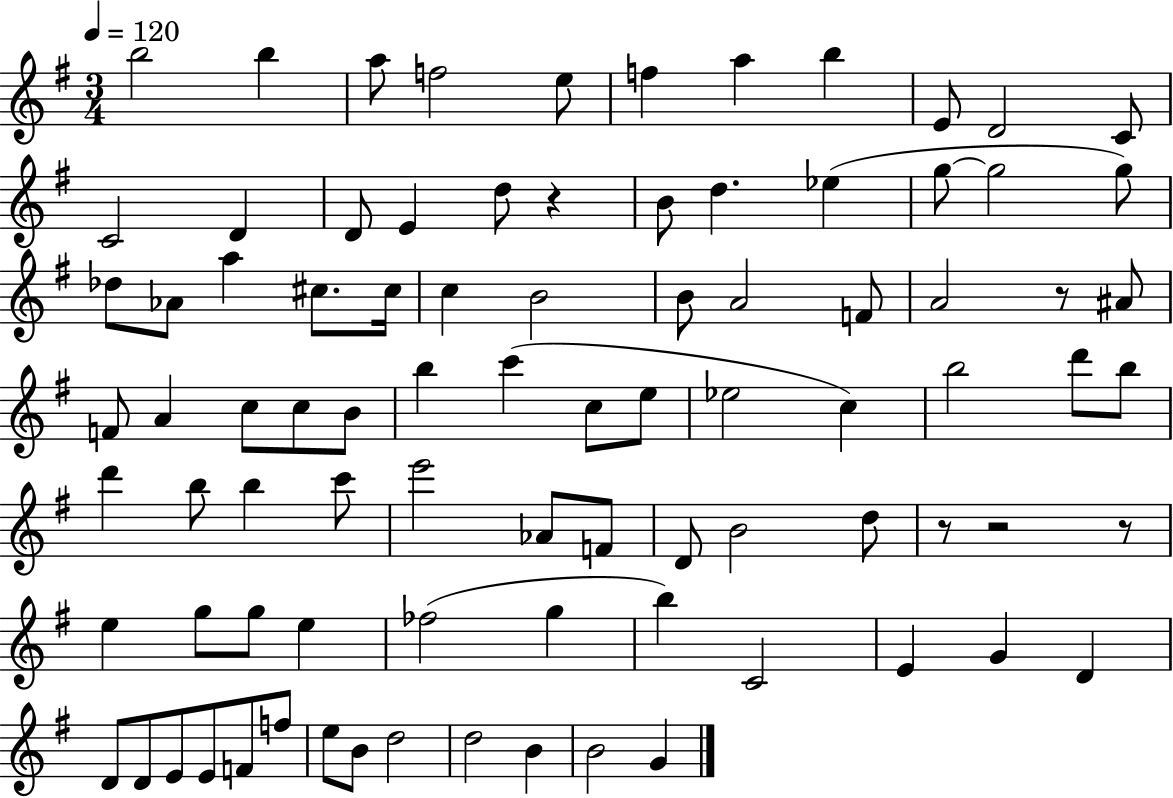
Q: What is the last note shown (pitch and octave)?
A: G4